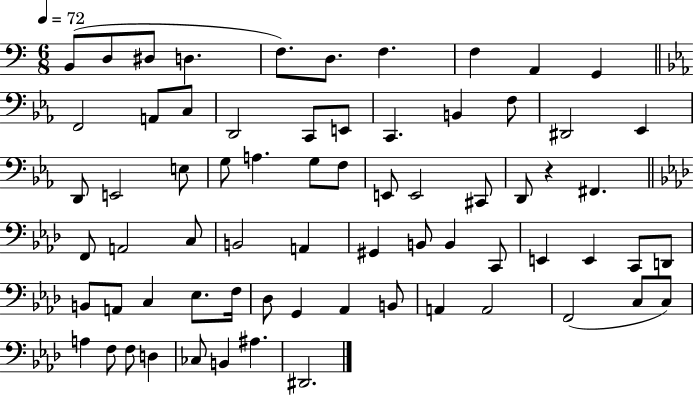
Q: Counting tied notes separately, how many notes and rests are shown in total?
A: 69